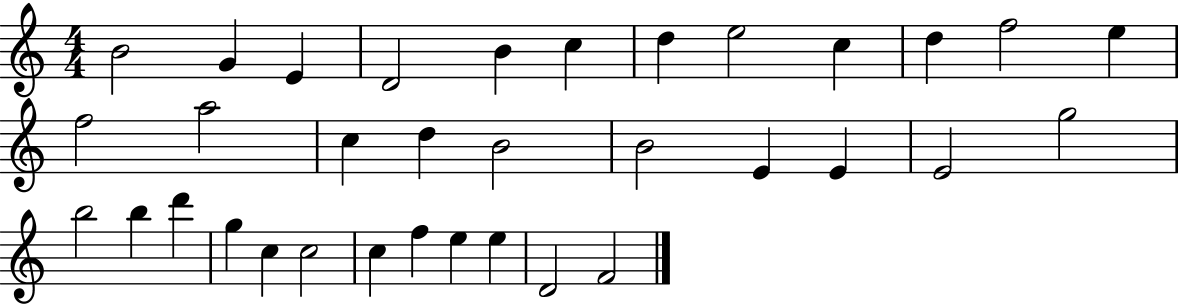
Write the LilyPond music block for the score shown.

{
  \clef treble
  \numericTimeSignature
  \time 4/4
  \key c \major
  b'2 g'4 e'4 | d'2 b'4 c''4 | d''4 e''2 c''4 | d''4 f''2 e''4 | \break f''2 a''2 | c''4 d''4 b'2 | b'2 e'4 e'4 | e'2 g''2 | \break b''2 b''4 d'''4 | g''4 c''4 c''2 | c''4 f''4 e''4 e''4 | d'2 f'2 | \break \bar "|."
}